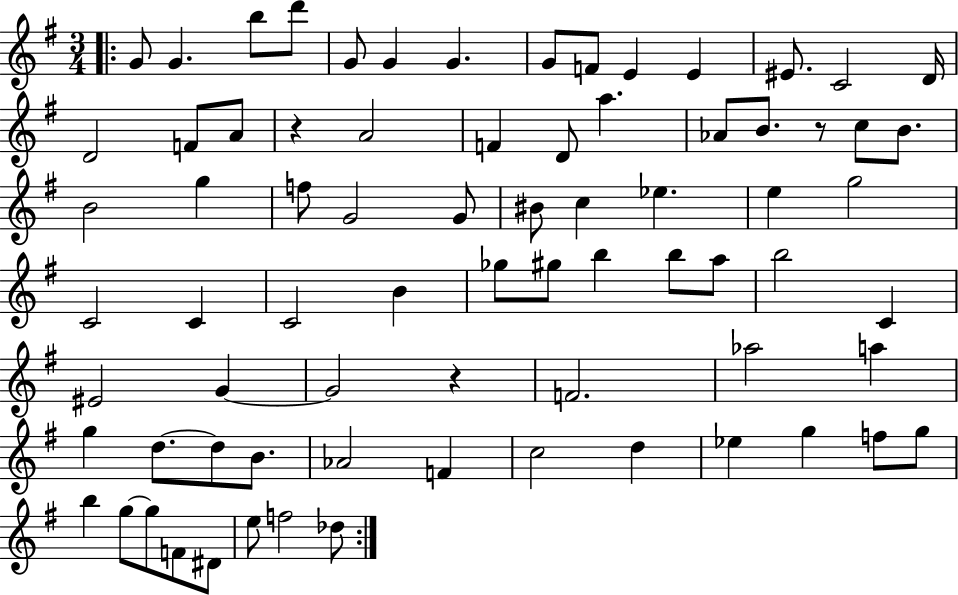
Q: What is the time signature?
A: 3/4